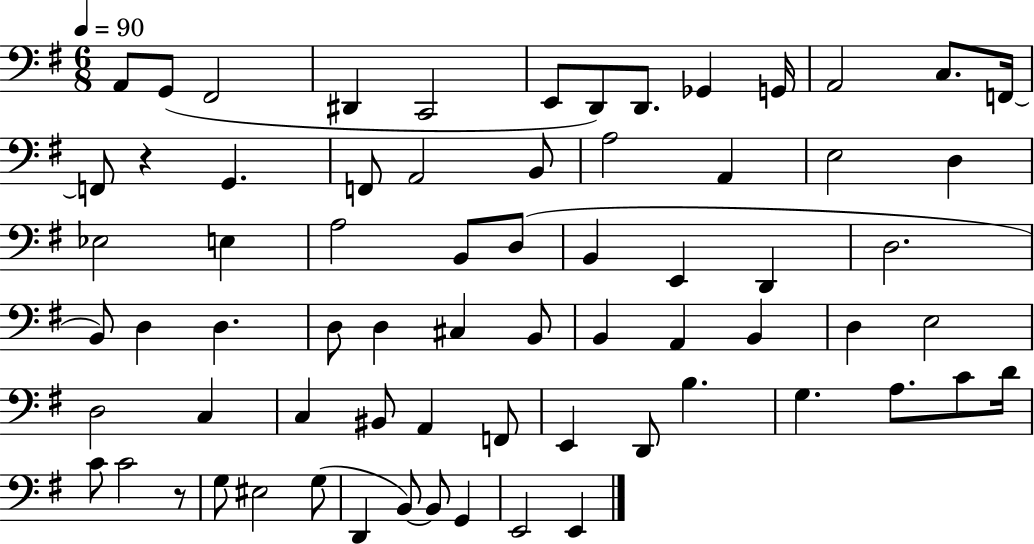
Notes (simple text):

A2/e G2/e F#2/h D#2/q C2/h E2/e D2/e D2/e. Gb2/q G2/s A2/h C3/e. F2/s F2/e R/q G2/q. F2/e A2/h B2/e A3/h A2/q E3/h D3/q Eb3/h E3/q A3/h B2/e D3/e B2/q E2/q D2/q D3/h. B2/e D3/q D3/q. D3/e D3/q C#3/q B2/e B2/q A2/q B2/q D3/q E3/h D3/h C3/q C3/q B#2/e A2/q F2/e E2/q D2/e B3/q. G3/q. A3/e. C4/e D4/s C4/e C4/h R/e G3/e E#3/h G3/e D2/q B2/e B2/e G2/q E2/h E2/q